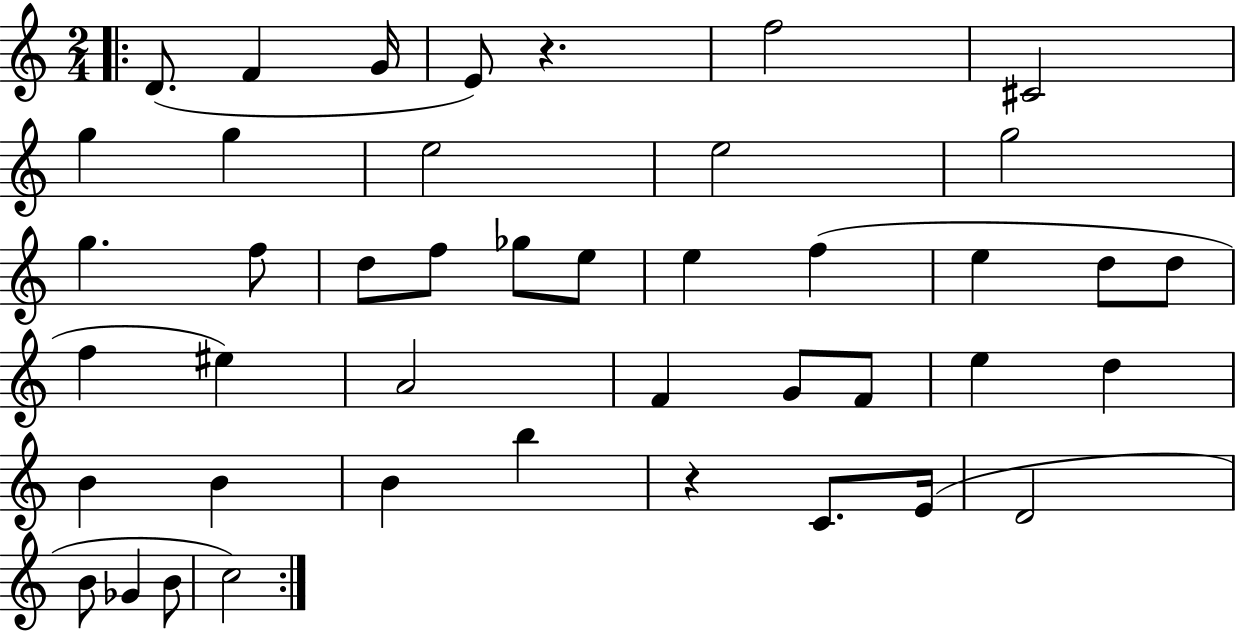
D4/e. F4/q G4/s E4/e R/q. F5/h C#4/h G5/q G5/q E5/h E5/h G5/h G5/q. F5/e D5/e F5/e Gb5/e E5/e E5/q F5/q E5/q D5/e D5/e F5/q E#5/q A4/h F4/q G4/e F4/e E5/q D5/q B4/q B4/q B4/q B5/q R/q C4/e. E4/s D4/h B4/e Gb4/q B4/e C5/h